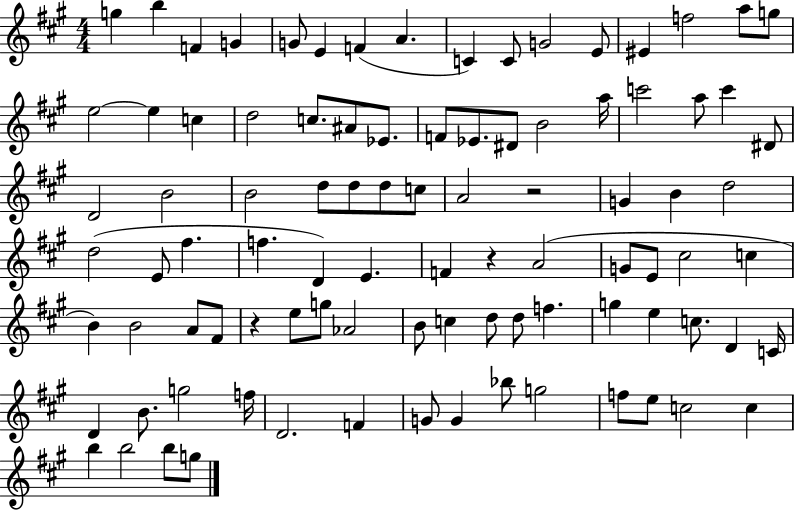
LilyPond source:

{
  \clef treble
  \numericTimeSignature
  \time 4/4
  \key a \major
  g''4 b''4 f'4 g'4 | g'8 e'4 f'4( a'4. | c'4) c'8 g'2 e'8 | eis'4 f''2 a''8 g''8 | \break e''2~ e''4 c''4 | d''2 c''8. ais'8 ees'8. | f'8 ees'8. dis'8 b'2 a''16 | c'''2 a''8 c'''4 dis'8 | \break d'2 b'2 | b'2 d''8 d''8 d''8 c''8 | a'2 r2 | g'4 b'4 d''2 | \break d''2( e'8 fis''4. | f''4. d'4) e'4. | f'4 r4 a'2( | g'8 e'8 cis''2 c''4 | \break b'4) b'2 a'8 fis'8 | r4 e''8 g''8 aes'2 | b'8 c''4 d''8 d''8 f''4. | g''4 e''4 c''8. d'4 c'16 | \break d'4 b'8. g''2 f''16 | d'2. f'4 | g'8 g'4 bes''8 g''2 | f''8 e''8 c''2 c''4 | \break b''4 b''2 b''8 g''8 | \bar "|."
}